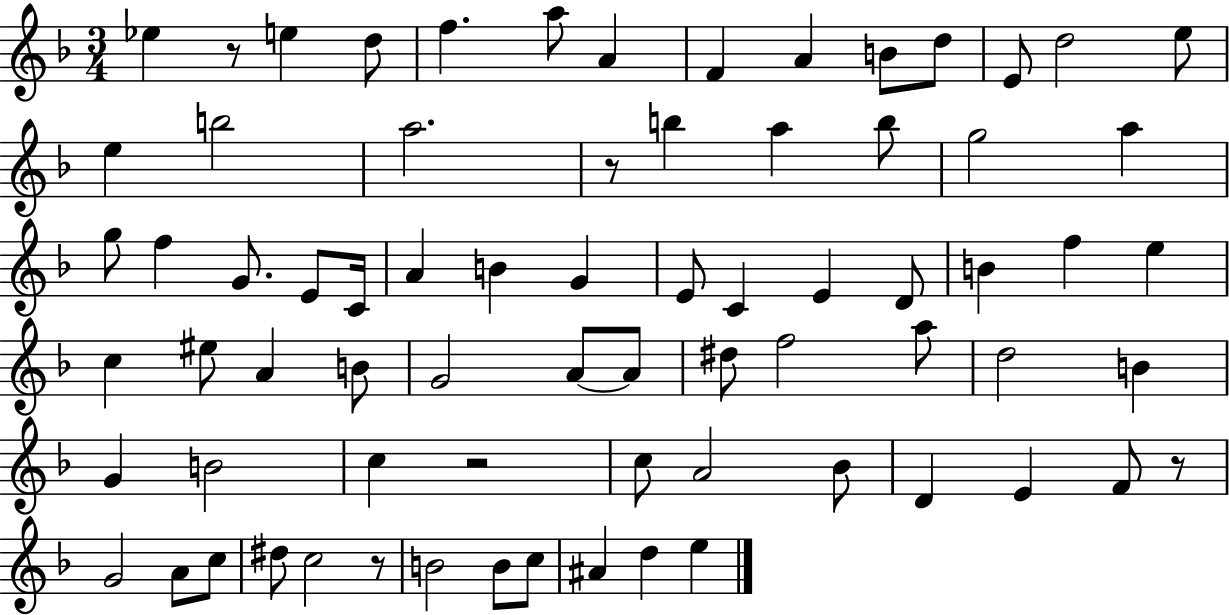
Eb5/q R/e E5/q D5/e F5/q. A5/e A4/q F4/q A4/q B4/e D5/e E4/e D5/h E5/e E5/q B5/h A5/h. R/e B5/q A5/q B5/e G5/h A5/q G5/e F5/q G4/e. E4/e C4/s A4/q B4/q G4/q E4/e C4/q E4/q D4/e B4/q F5/q E5/q C5/q E#5/e A4/q B4/e G4/h A4/e A4/e D#5/e F5/h A5/e D5/h B4/q G4/q B4/h C5/q R/h C5/e A4/h Bb4/e D4/q E4/q F4/e R/e G4/h A4/e C5/e D#5/e C5/h R/e B4/h B4/e C5/e A#4/q D5/q E5/q